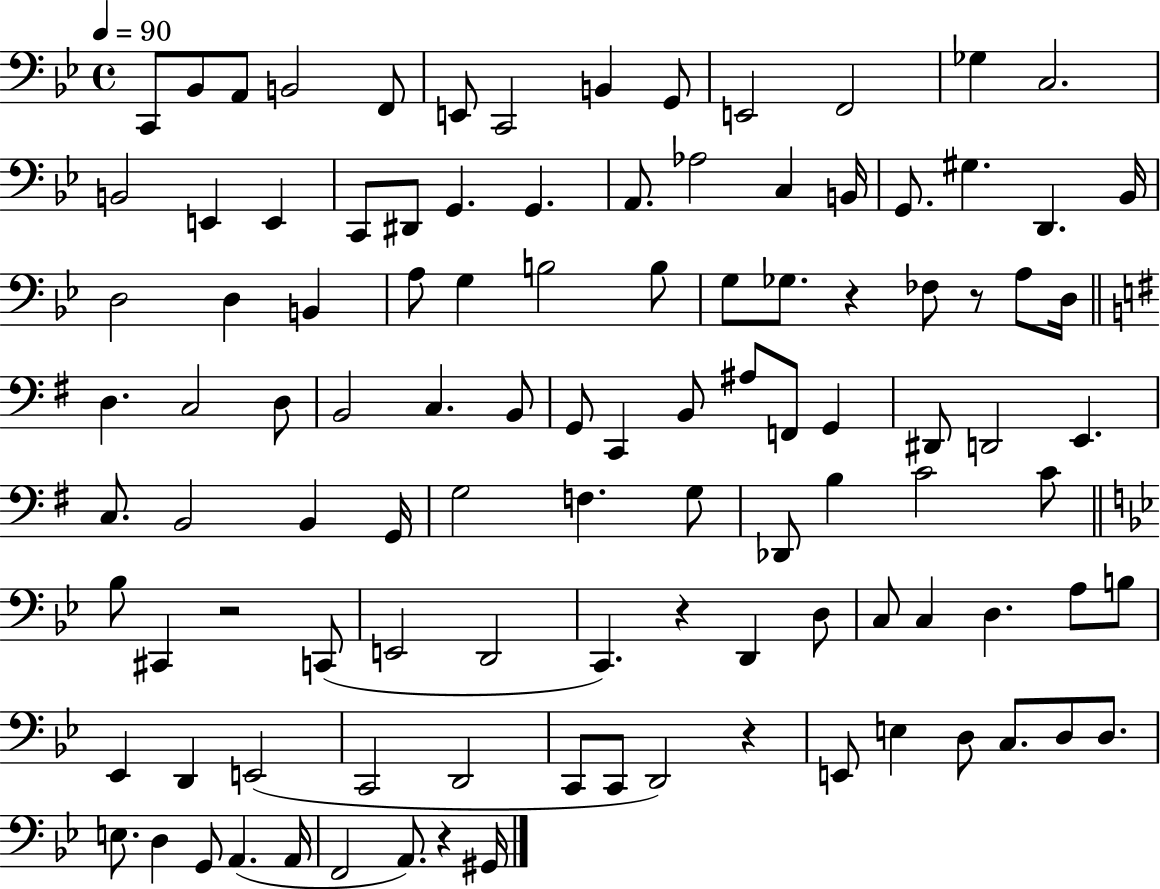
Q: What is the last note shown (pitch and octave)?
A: G#2